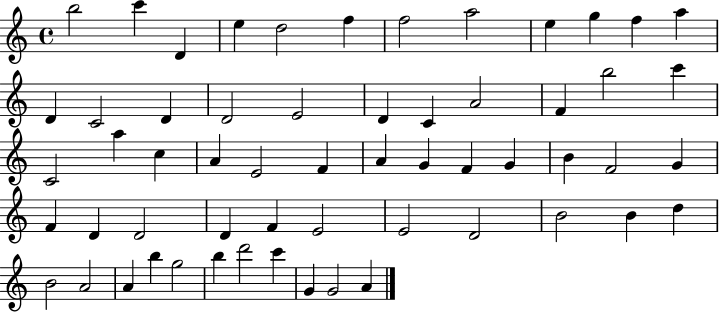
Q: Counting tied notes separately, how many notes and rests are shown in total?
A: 58